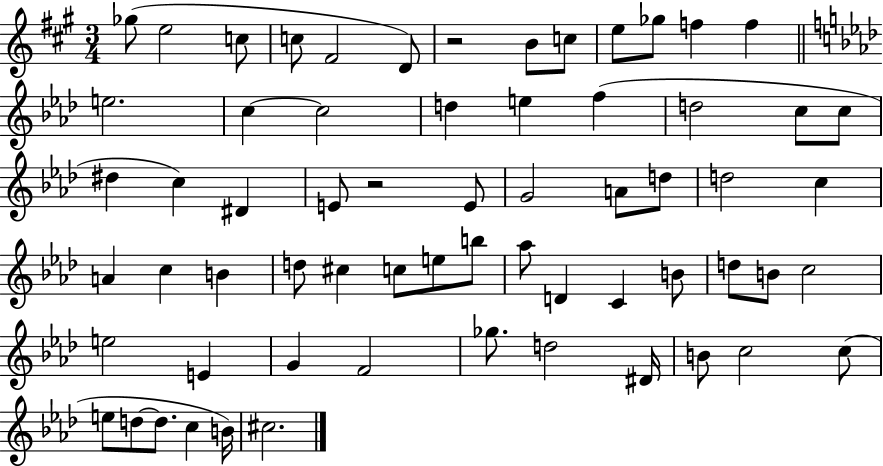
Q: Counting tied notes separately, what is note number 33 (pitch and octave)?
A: C5